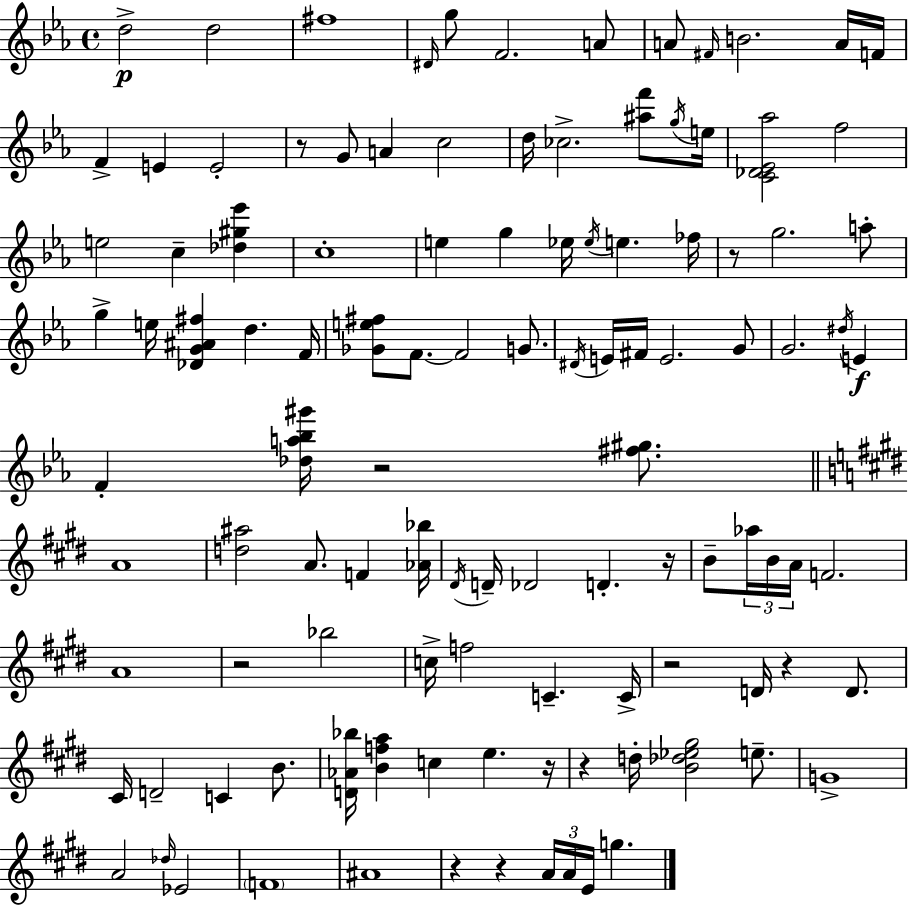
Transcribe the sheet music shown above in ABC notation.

X:1
T:
M:C
L:1/8
K:Cm
!p!!accent!d4 d4 | ^f8 | {^D/2} g F6 =A | =A {^F/2} =B6 =A/2 =F/2 |
!accent!F2 =E2 .=E4 | z G =A2 c4 | d/2 !accent!_c6 [^af'] {/g/2} =e/2 | [C_DEa]4 f4 |
=e4 !tenuto!c2 [_d^g_e']2 | .c8 | =e2 g2 _e/2 {/_e/2} =e3 _f/2 | z g6 .=a |
!accent!g2 =e/2 [_DG^A^f]2 =d3 =F/2 | [_G=e^f] =F3/2- =F4 =G3/2 | {/^D/2} =E/2 ^F/2 =E6 G | G6 {/^d/2} !f!=E2 |
.F2 [_d=ab^g']/2 z4 [^f^g]3/2 ||
K:E
A8 | [=d^a]4 =A3/2 =F2 [_A_b]/2 | {/D/2} !tenuto!=D/2 _D4 .=D3 z/2 | !tenuto!B (3_a/2 B/2 =A/2 =F6 |
A8 | z4 _b4 | !accent!=c/2 =f4 !tenuto!=C3 !accent!=C/2 | z4 =D/2 z2 =D3/2 |
C/2 !tenuto!=D4 =C2 B3/2 | [=D_A_b]/2 [=B=f=a]2 =c2 e3 z/2 | z2 .=d/2 [B_d_eg]4 !tenuto!=e3/2 | !accent!=G8 |
A4 {_d/2} _E4 | =F8 | ^A8 | z2 z2 (3A/2 A/2 E/2 =g3 |]